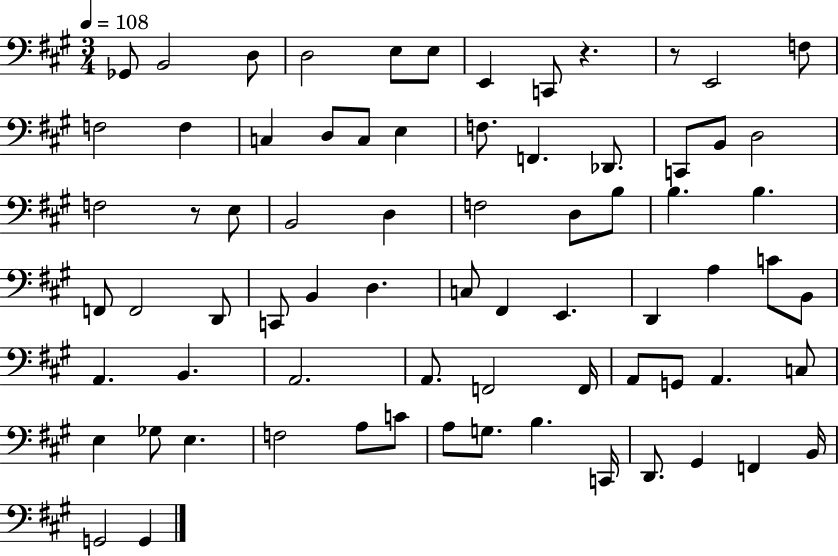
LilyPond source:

{
  \clef bass
  \numericTimeSignature
  \time 3/4
  \key a \major
  \tempo 4 = 108
  ges,8 b,2 d8 | d2 e8 e8 | e,4 c,8 r4. | r8 e,2 f8 | \break f2 f4 | c4 d8 c8 e4 | f8. f,4. des,8. | c,8 b,8 d2 | \break f2 r8 e8 | b,2 d4 | f2 d8 b8 | b4. b4. | \break f,8 f,2 d,8 | c,8 b,4 d4. | c8 fis,4 e,4. | d,4 a4 c'8 b,8 | \break a,4. b,4. | a,2. | a,8. f,2 f,16 | a,8 g,8 a,4. c8 | \break e4 ges8 e4. | f2 a8 c'8 | a8 g8. b4. c,16 | d,8. gis,4 f,4 b,16 | \break g,2 g,4 | \bar "|."
}